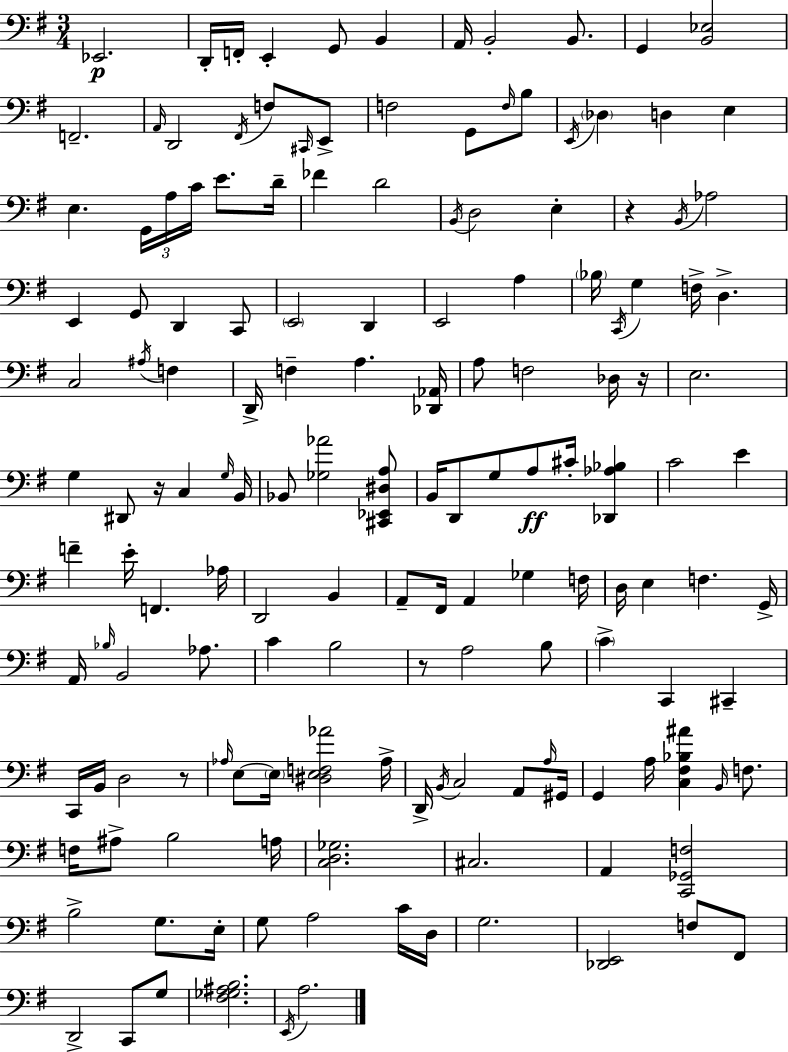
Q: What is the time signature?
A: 3/4